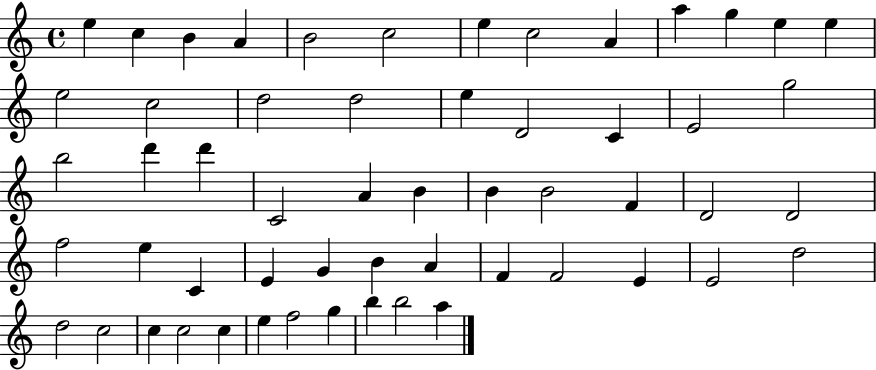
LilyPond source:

{
  \clef treble
  \time 4/4
  \defaultTimeSignature
  \key c \major
  e''4 c''4 b'4 a'4 | b'2 c''2 | e''4 c''2 a'4 | a''4 g''4 e''4 e''4 | \break e''2 c''2 | d''2 d''2 | e''4 d'2 c'4 | e'2 g''2 | \break b''2 d'''4 d'''4 | c'2 a'4 b'4 | b'4 b'2 f'4 | d'2 d'2 | \break f''2 e''4 c'4 | e'4 g'4 b'4 a'4 | f'4 f'2 e'4 | e'2 d''2 | \break d''2 c''2 | c''4 c''2 c''4 | e''4 f''2 g''4 | b''4 b''2 a''4 | \break \bar "|."
}